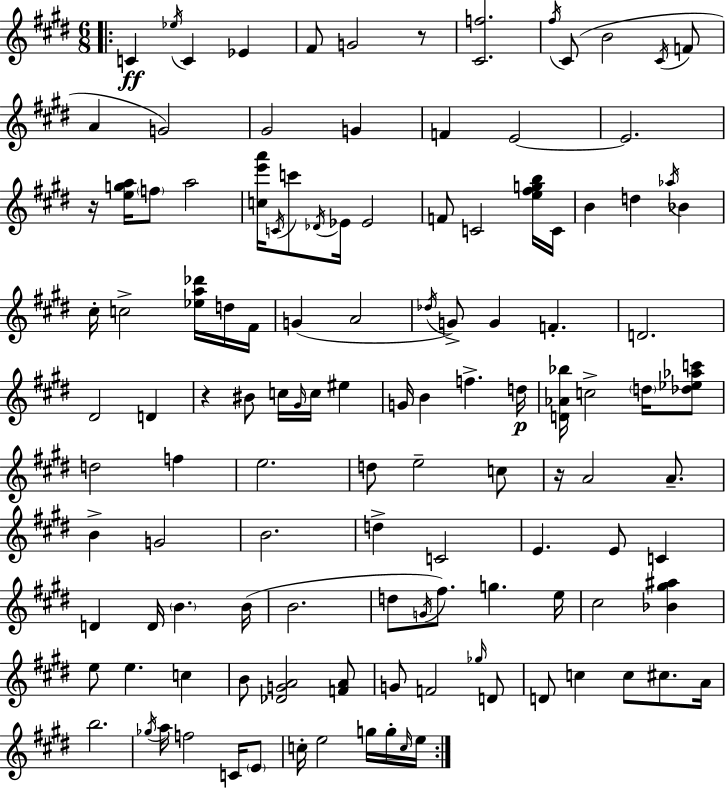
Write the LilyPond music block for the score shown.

{
  \clef treble
  \numericTimeSignature
  \time 6/8
  \key e \major
  \repeat volta 2 { \bar ".|:" c'4\ff \acciaccatura { ees''16 } c'4 ees'4 | fis'8 g'2 r8 | <cis' f''>2. | \acciaccatura { fis''16 } cis'8( b'2 \acciaccatura { cis'16 } f'8 | \break a'4 g'2) | gis'2 g'4 | f'4 e'2~ | e'2. | \break r16 <e'' g'' a''>16 \parenthesize f''8 a''2 | <c'' e''' a'''>16 \acciaccatura { c'16 } c'''8 \acciaccatura { des'16 } ees'16 ees'2 | f'8 c'2 <e'' fis'' g'' b''>16 c'16 | b'4 d''4 \acciaccatura { aes''16 } bes'4 | \break cis''16-. c''2-> <ees'' a'' des'''>16 d''16 fis'16 | g'4( a'2 | \acciaccatura { des''16 } g'8->) g'4 f'4.-. | d'2. | \break dis'2 d'4 | r4 bis'8 c''16 \grace { gis'16 } c''16 eis''4 | g'16 b'4 f''4.-> d''16\p | <d' aes' bes''>16 c''2-> \parenthesize d''16 <des'' ees'' aes'' c'''>8 | \break d''2 f''4 | e''2. | d''8 e''2-- c''8 | r16 a'2 a'8.-- | \break b'4-> g'2 | b'2. | d''4-> c'2 | e'4. e'8 c'4 | \break d'4 d'16 \parenthesize b'4. b'16( | b'2. | d''8 \acciaccatura { g'16 }) fis''8. g''4. e''16 | cis''2 <bes' gis'' ais''>4 | \break e''8 e''4. c''4 | b'8 <des' g' a'>2 <f' a'>8 | g'8 f'2 \grace { ges''16 } d'8 | d'8 c''4 c''8 cis''8. a'16 | \break b''2. | \acciaccatura { ges''16 } a''16 f''2 c'16 \parenthesize e'8 | c''16-. e''2 g''16 g''16-. \grace { c''16 } e''16 | }
}